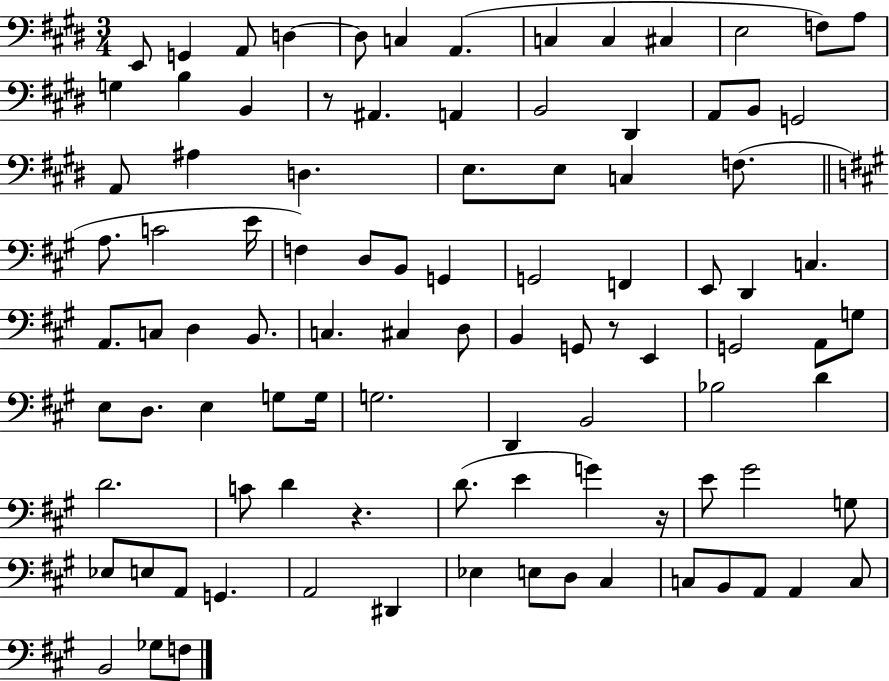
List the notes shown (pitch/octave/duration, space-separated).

E2/e G2/q A2/e D3/q D3/e C3/q A2/q. C3/q C3/q C#3/q E3/h F3/e A3/e G3/q B3/q B2/q R/e A#2/q. A2/q B2/h D#2/q A2/e B2/e G2/h A2/e A#3/q D3/q. E3/e. E3/e C3/q F3/e. A3/e. C4/h E4/s F3/q D3/e B2/e G2/q G2/h F2/q E2/e D2/q C3/q. A2/e. C3/e D3/q B2/e. C3/q. C#3/q D3/e B2/q G2/e R/e E2/q G2/h A2/e G3/e E3/e D3/e. E3/q G3/e G3/s G3/h. D2/q B2/h Bb3/h D4/q D4/h. C4/e D4/q R/q. D4/e. E4/q G4/q R/s E4/e G#4/h G3/e Eb3/e E3/e A2/e G2/q. A2/h D#2/q Eb3/q E3/e D3/e C#3/q C3/e B2/e A2/e A2/q C3/e B2/h Gb3/e F3/e